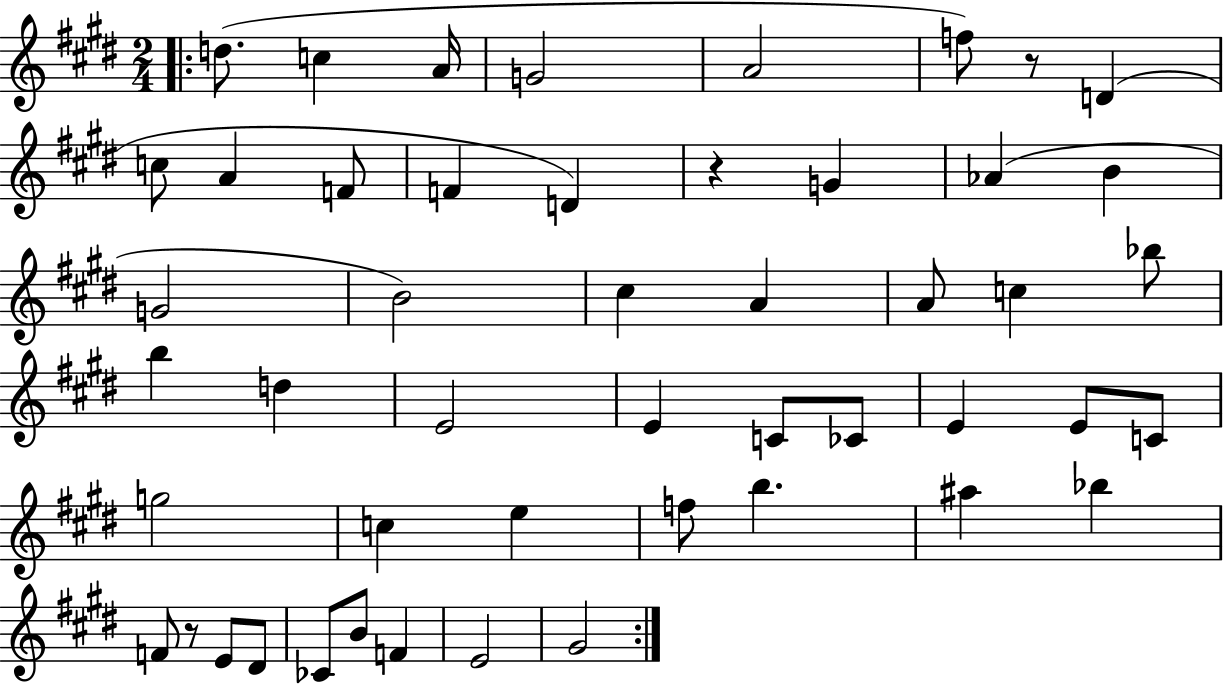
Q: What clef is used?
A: treble